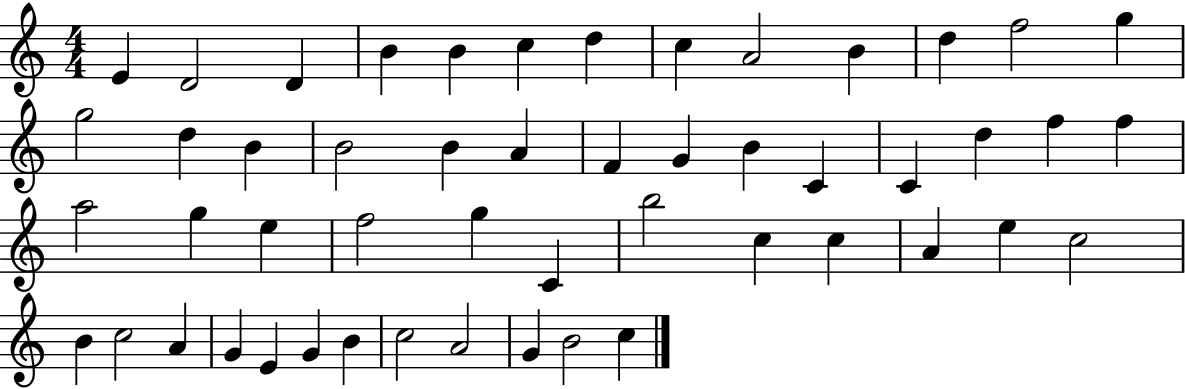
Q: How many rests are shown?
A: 0